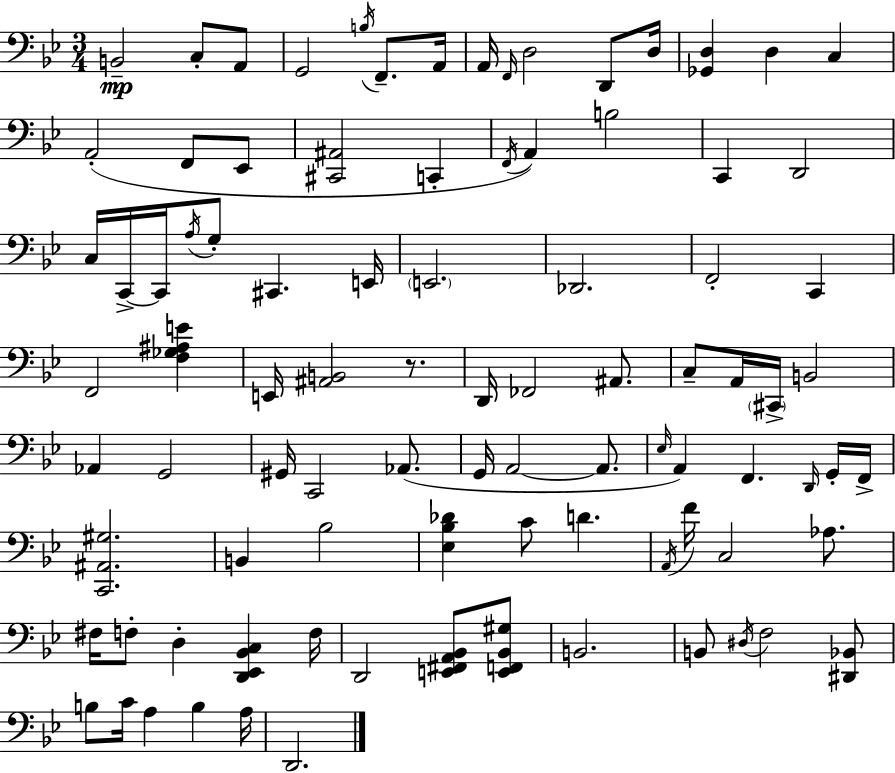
{
  \clef bass
  \numericTimeSignature
  \time 3/4
  \key g \minor
  b,2--\mp c8-. a,8 | g,2 \acciaccatura { b16 } f,8.-- a,16 | a,16 \grace { f,16 } d2 d,8 d16 | <ges, d>4 d4 c4 | \break a,2-.( f,8 ees,8 | <cis, ais,>2 c,4-. | \acciaccatura { f,16 }) a,4 b2 | c,4 d,2 | \break c16 c,16->~ c,16 \acciaccatura { a16 } g8-. cis,4. e,16 | \parenthesize e,2. | des,2. | f,2-. c,4 | \break f,2 <f ges ais e'>4 | e,16 <ais, b,>2 r8. | d,16 fes,2 ais,8. | c8-- a,16 \parenthesize cis,16-> b,2 | \break aes,4 g,2 | gis,16 c,2 aes,8.( | g,16 a,2~ a,8. | \grace { ees16 }) a,4 f,4. \grace { d,16 } g,16-. f,16-> | \break <c, ais, gis>2. | b,4 bes2 | <ees bes des'>4 c'8 d'4. | \acciaccatura { a,16 } f'16 c2 aes8. | \break fis16 f8-. d4-. <d, ees, bes, c>4 f16 | d,2 <e, fis, a, bes,>8 <e, f, bes, gis>8 | b,2. | b,8 \acciaccatura { dis16 } f2 <dis, bes,>8 | \break b8 c'16 a4 b4 a16 | d,2. | \bar "|."
}